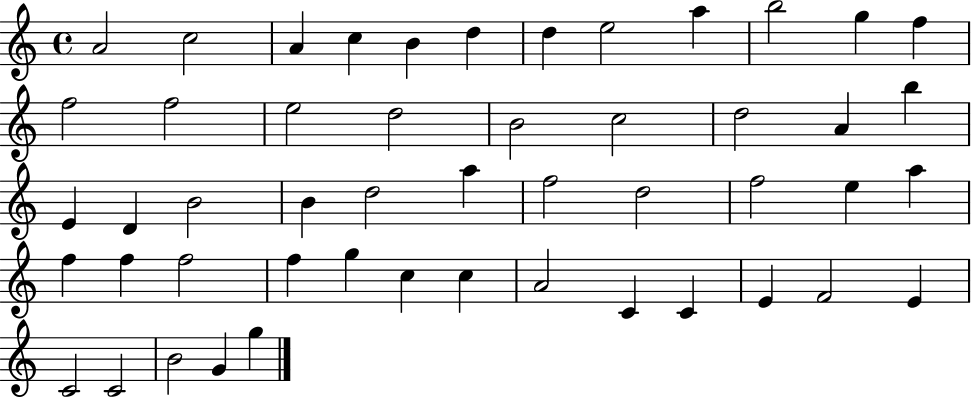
A4/h C5/h A4/q C5/q B4/q D5/q D5/q E5/h A5/q B5/h G5/q F5/q F5/h F5/h E5/h D5/h B4/h C5/h D5/h A4/q B5/q E4/q D4/q B4/h B4/q D5/h A5/q F5/h D5/h F5/h E5/q A5/q F5/q F5/q F5/h F5/q G5/q C5/q C5/q A4/h C4/q C4/q E4/q F4/h E4/q C4/h C4/h B4/h G4/q G5/q